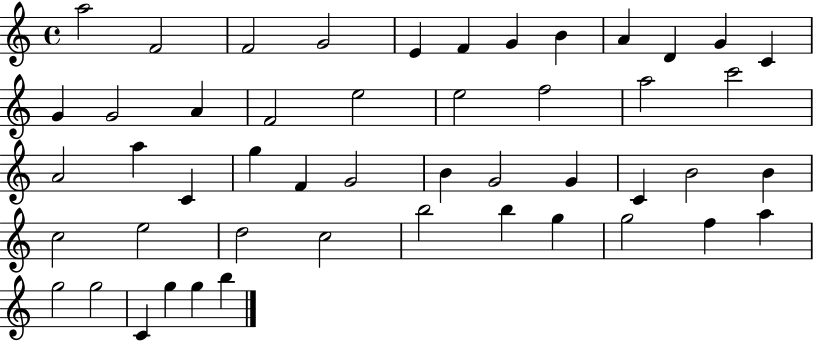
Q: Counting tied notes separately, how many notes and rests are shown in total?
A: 49